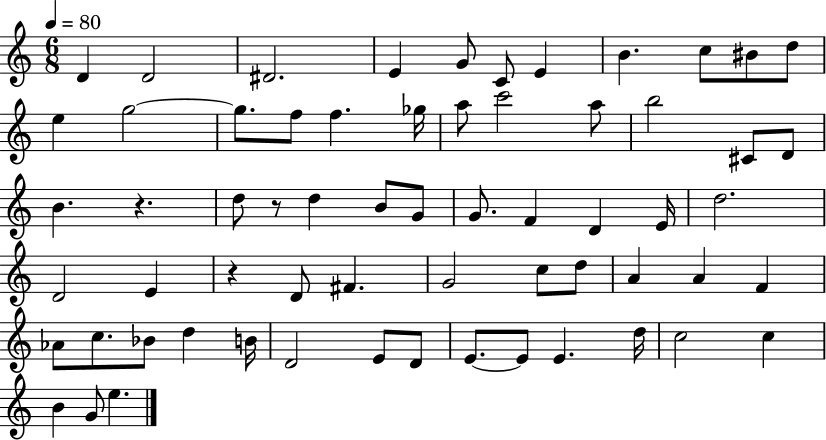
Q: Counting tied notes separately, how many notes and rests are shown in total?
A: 63